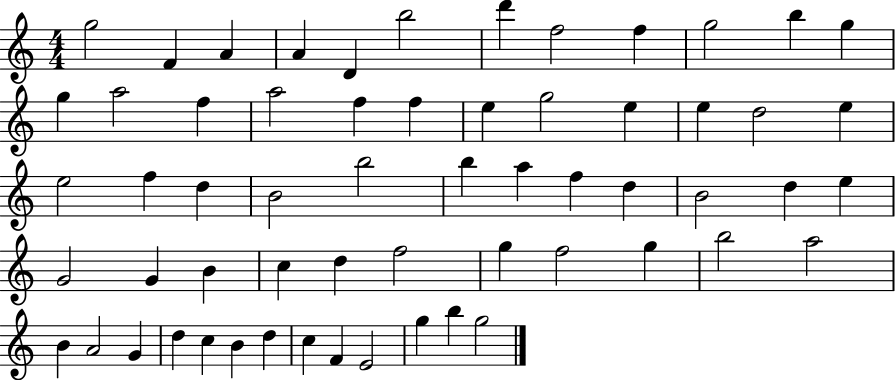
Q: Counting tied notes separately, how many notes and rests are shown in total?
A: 60